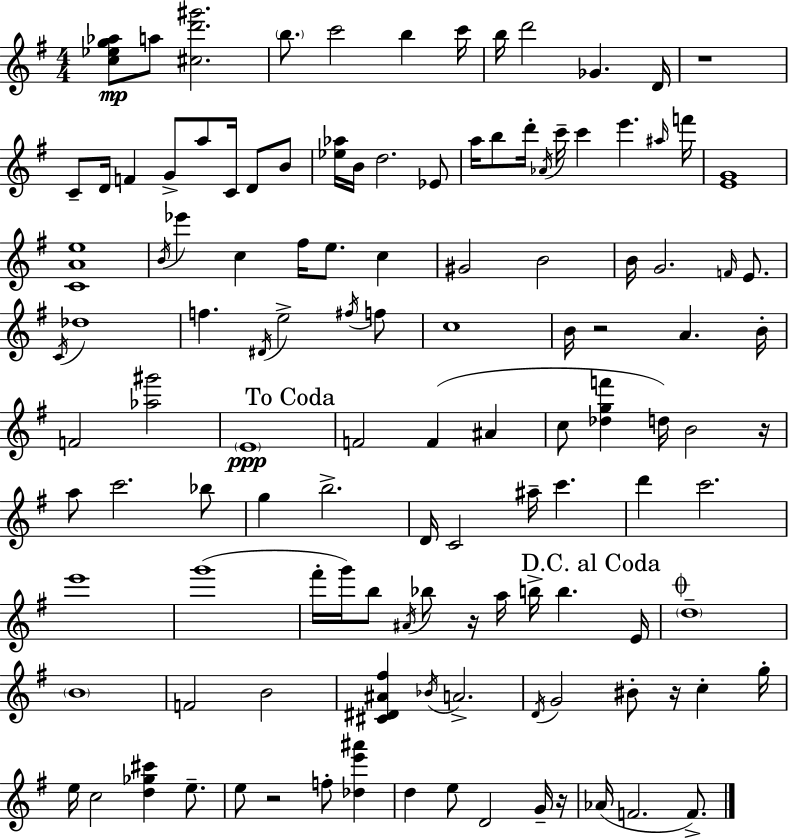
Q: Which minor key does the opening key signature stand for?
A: E minor